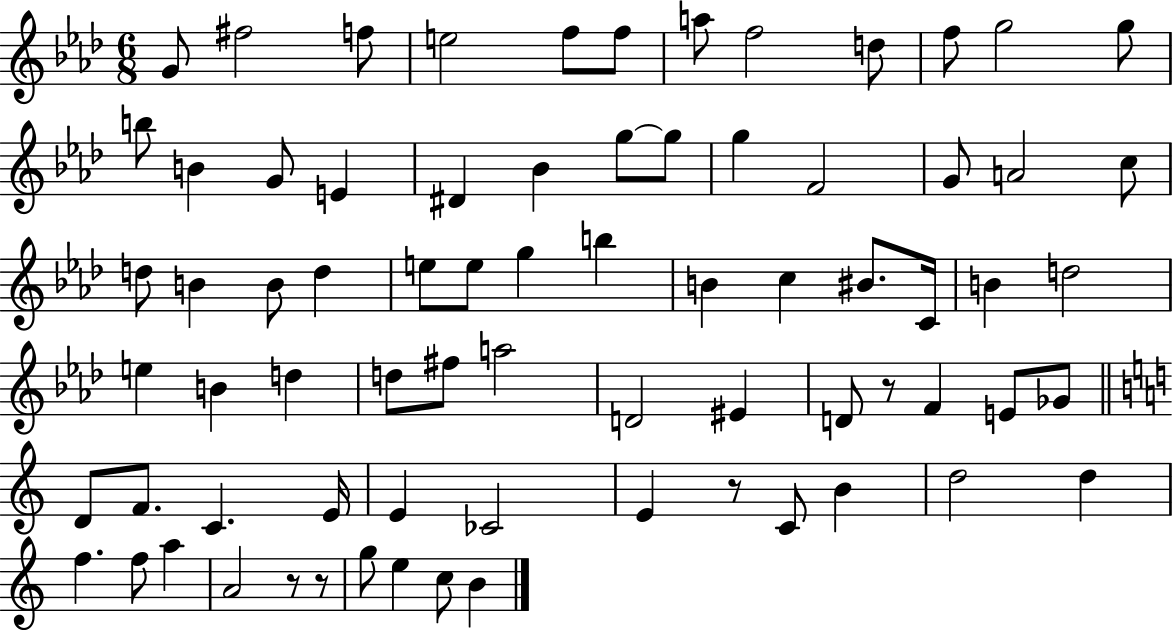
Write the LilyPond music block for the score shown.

{
  \clef treble
  \numericTimeSignature
  \time 6/8
  \key aes \major
  g'8 fis''2 f''8 | e''2 f''8 f''8 | a''8 f''2 d''8 | f''8 g''2 g''8 | \break b''8 b'4 g'8 e'4 | dis'4 bes'4 g''8~ g''8 | g''4 f'2 | g'8 a'2 c''8 | \break d''8 b'4 b'8 d''4 | e''8 e''8 g''4 b''4 | b'4 c''4 bis'8. c'16 | b'4 d''2 | \break e''4 b'4 d''4 | d''8 fis''8 a''2 | d'2 eis'4 | d'8 r8 f'4 e'8 ges'8 | \break \bar "||" \break \key a \minor d'8 f'8. c'4. e'16 | e'4 ces'2 | e'4 r8 c'8 b'4 | d''2 d''4 | \break f''4. f''8 a''4 | a'2 r8 r8 | g''8 e''4 c''8 b'4 | \bar "|."
}